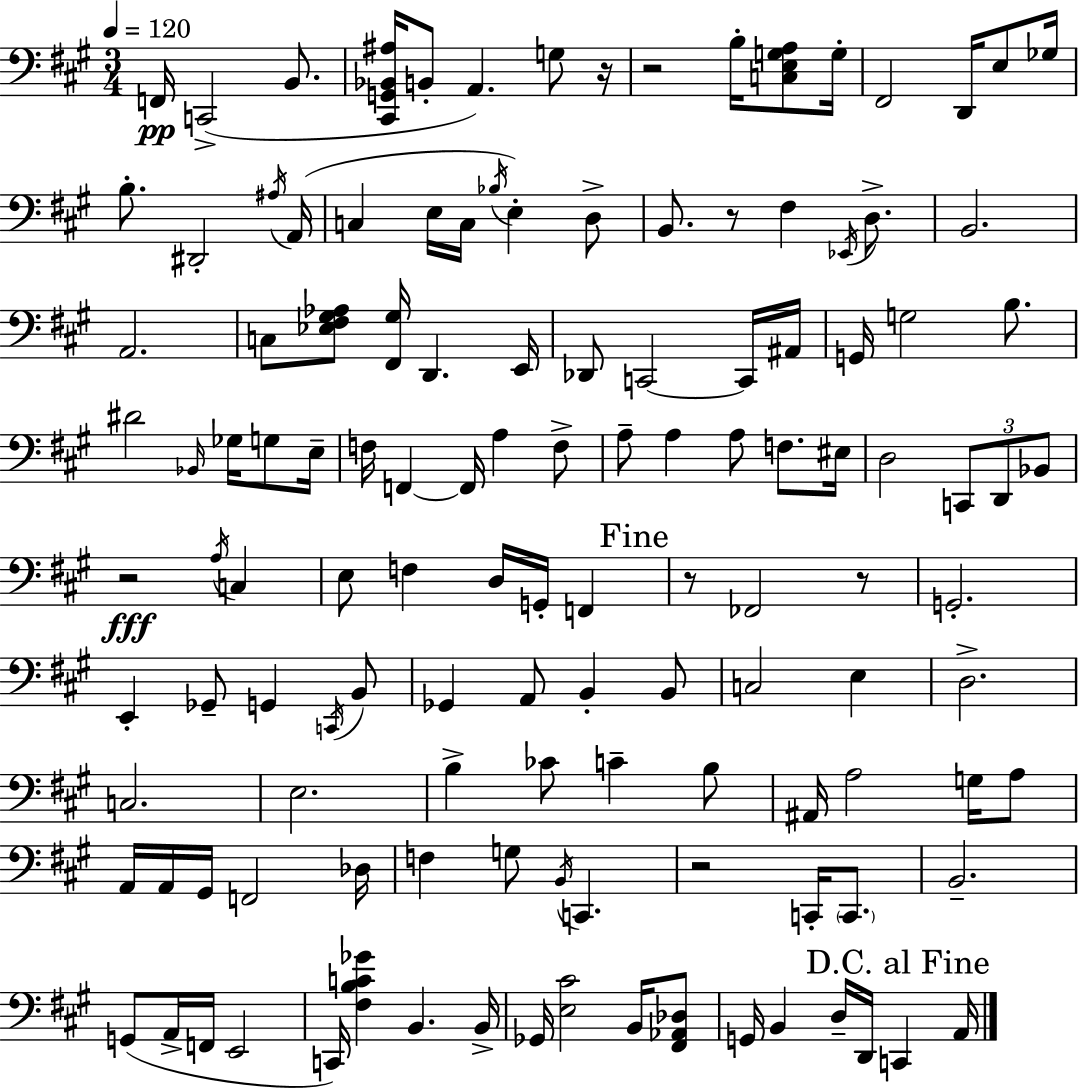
F2/s C2/h B2/e. [C#2,G2,Bb2,A#3]/s B2/e A2/q. G3/e R/s R/h B3/s [C3,E3,G3,A3]/e G3/s F#2/h D2/s E3/e Gb3/s B3/e. D#2/h {A#3/s} A2/s C3/q E3/s C3/s {Bb3/s} E3/q D3/e B2/e. R/e F#3/q {Eb2/s} D3/e. B2/h. A2/h. C3/e [Eb3,F#3,G#3,Ab3]/e [F#2,G#3]/s D2/q. E2/s Db2/e C2/h C2/s A#2/s G2/s G3/h B3/e. D#4/h {Bb2/s} Gb3/s G3/e E3/s F3/s F2/q F2/s A3/q F3/e A3/e A3/q A3/e F3/e. E#3/s D3/h 3(C2/e D2/e Bb2/e) R/h {A3/s} C3/q E3/e F3/q D3/s G2/s F2/q R/e Fb2/h R/e G2/h. E2/q Gb2/e G2/q {C2/s} B2/e Gb2/q A2/e B2/q B2/e C3/h E3/q D3/h. C3/h. E3/h. B3/q Cb4/e C4/q B3/e A#2/s A3/h G3/s A3/e A2/s A2/s G#2/s F2/h Db3/s F3/q G3/e {B2/s} C2/q. R/h C2/s C2/e. B2/h. G2/e A2/s F2/s E2/h C2/s [F#3,B3,C4,Gb4]/q B2/q. B2/s Gb2/s [E3,C#4]/h B2/s [F#2,Ab2,Db3]/e G2/s B2/q D3/s D2/s C2/q A2/s